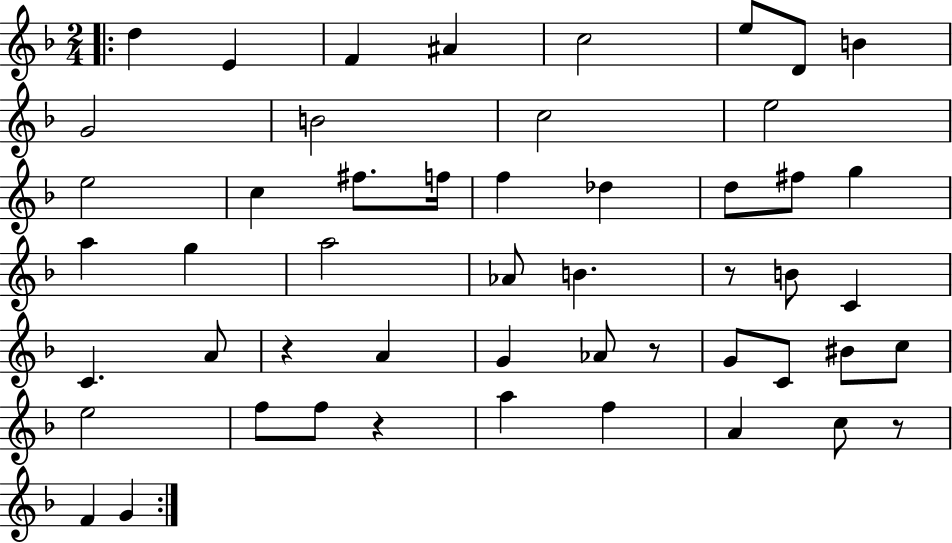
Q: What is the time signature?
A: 2/4